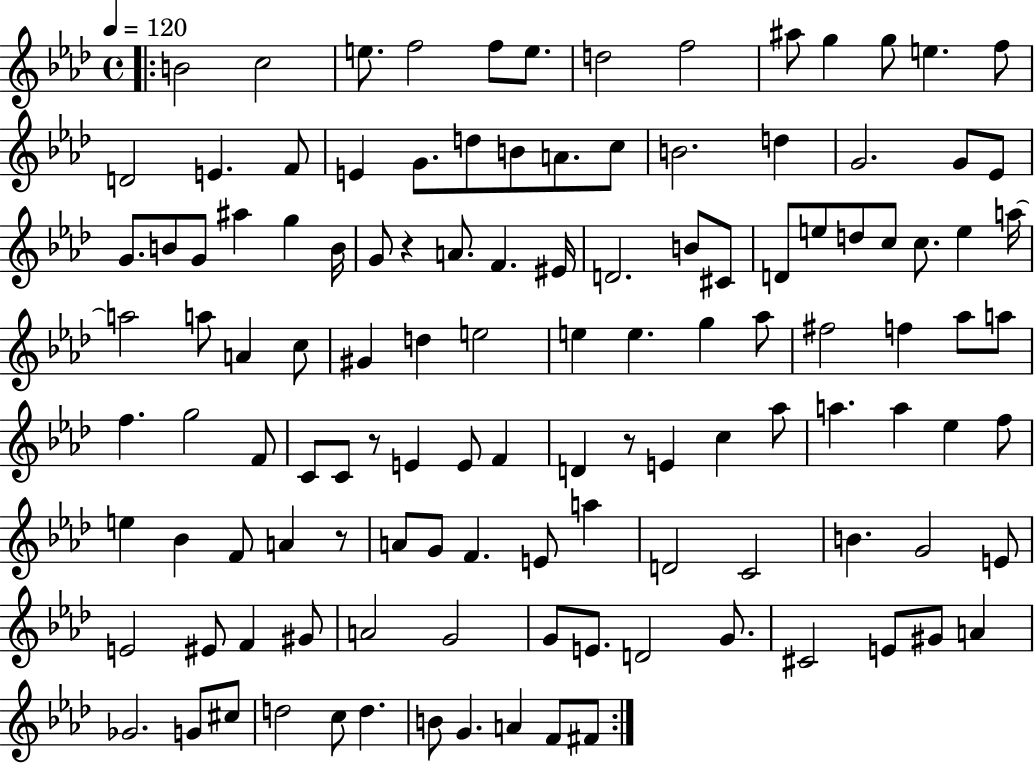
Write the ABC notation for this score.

X:1
T:
M:C
L:1/8
Q:1/4=120
K:Ab
|: =B4 c4 | =e3/2 f4 f =e3/2 | =d4 f4 | ^a g2 g =e3 f |
=D4 =E3 F | =E2 G3/2 =d =B =A3/2 c | =B6 =d2 | G6 G E |
G3/2 =B G ^a2 g2 =B/2 | G z2 =A3/2 F3 ^E/2 | =D6 =B ^C | =D =e =d c c3/2 =e2 =a/2- |
=a4 =a =A2 c | ^G2 =d2 =e4 | =e2 =e3 g2 a | ^f4 =f2 a =a |
f3 g4 F | C C z =E2 =E F2 | =D2 z =E2 c2 a | =a3 =a2 e2 f |
=e2 B2 F =A2 z | =A G F3 =E =a2 | =D4 C4 | =B3 G4 =E |
=E4 ^E F2 ^G | =A4 G4 | G =E3/2 =D4 G3/2 | ^C4 =E ^G =A2 |
_G6 =G ^c | =d4 c =d3 | =B G3 =A2 F ^F :|